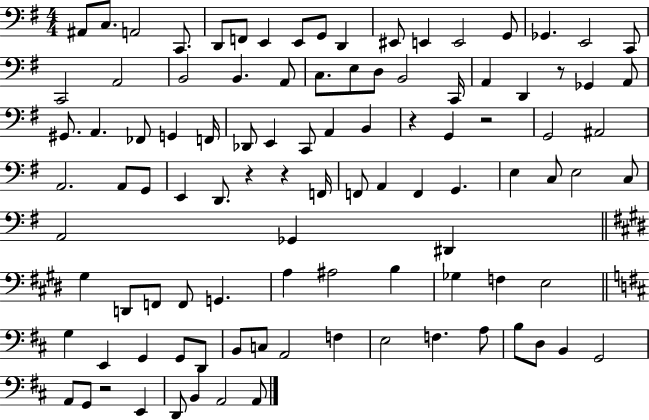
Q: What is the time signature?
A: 4/4